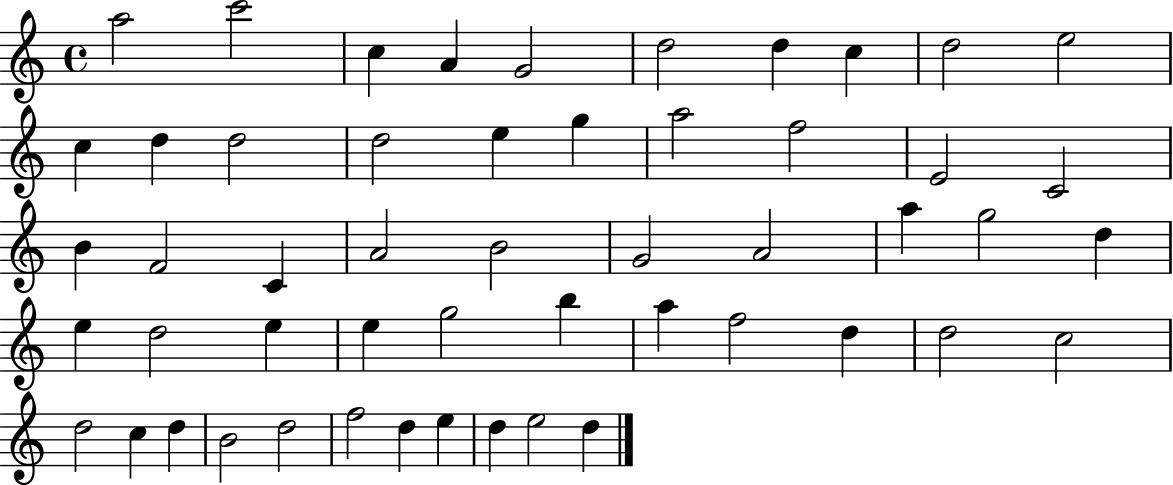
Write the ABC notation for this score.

X:1
T:
M:C
L:1/8
K:C
a4 c'4 | c2 A2 G4 | d4 d2 c2 | d4 e4 |
c2 d2 d4 | d4 e2 g2 | a4 f4 | E4 C4 |
B2 F4 C2 | A4 B4 | G4 A4 | a2 g4 d2 |
e2 d4 e2 | e2 g4 b2 | a2 f4 d2 | d4 c4 |
d4 c2 d2 | B4 d4 | f4 d2 e2 | d2 e4 d2 |]